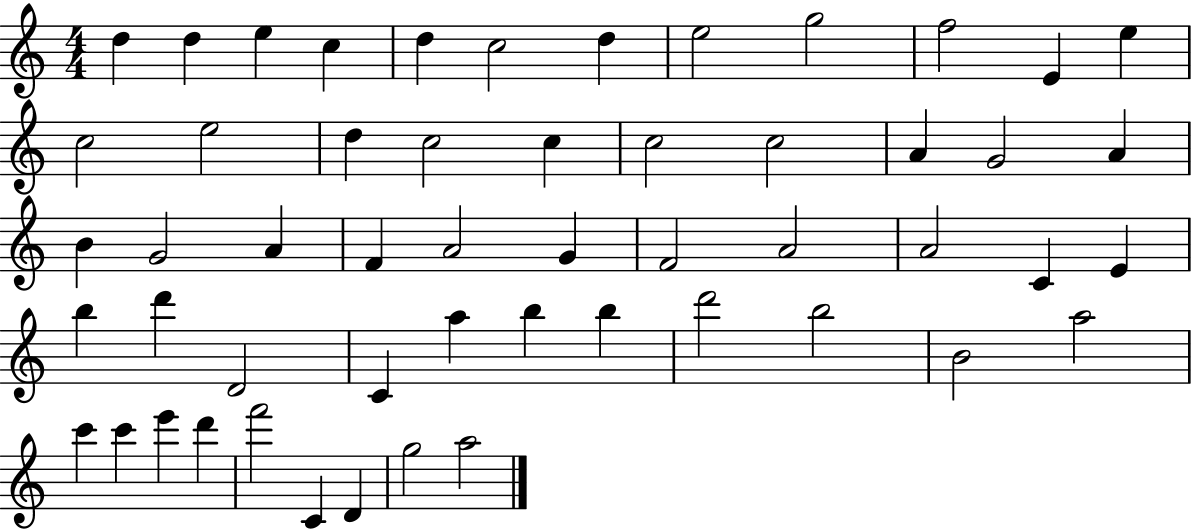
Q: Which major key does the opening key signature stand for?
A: C major